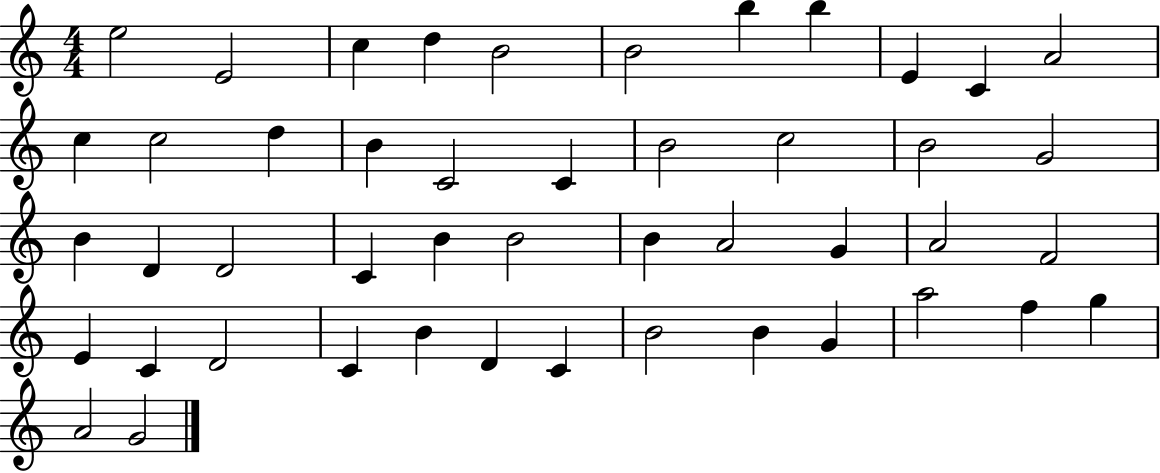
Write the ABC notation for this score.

X:1
T:
M:4/4
L:1/8
K:C
e4 E4 | c2 d2 B4 | B4 b2 b2 | E2 C2 A4 |
c2 c4 d2 | B2 C4 C2 | B4 c4 | B4 G4 |
B2 D2 D4 | C2 B2 B4 | B2 A4 G2 | A4 F4 |
E2 C2 D4 | C2 B2 D2 C2 | B4 B2 G2 | a4 f2 g2 |
A4 G4 |]